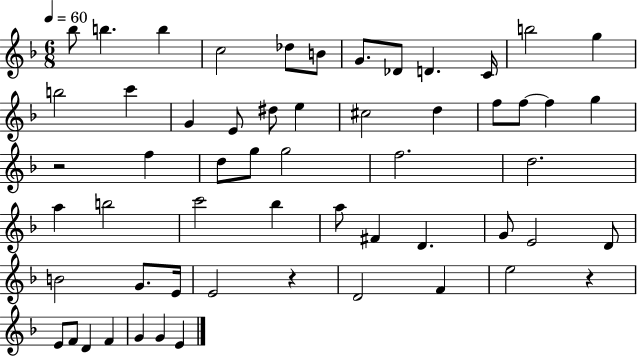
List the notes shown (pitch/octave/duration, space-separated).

Bb5/e B5/q. B5/q C5/h Db5/e B4/e G4/e. Db4/e D4/q. C4/s B5/h G5/q B5/h C6/q G4/q E4/e D#5/e E5/q C#5/h D5/q F5/e F5/e F5/q G5/q R/h F5/q D5/e G5/e G5/h F5/h. D5/h. A5/q B5/h C6/h Bb5/q A5/e F#4/q D4/q. G4/e E4/h D4/e B4/h G4/e. E4/s E4/h R/q D4/h F4/q E5/h R/q E4/e F4/e D4/q F4/q G4/q G4/q E4/q